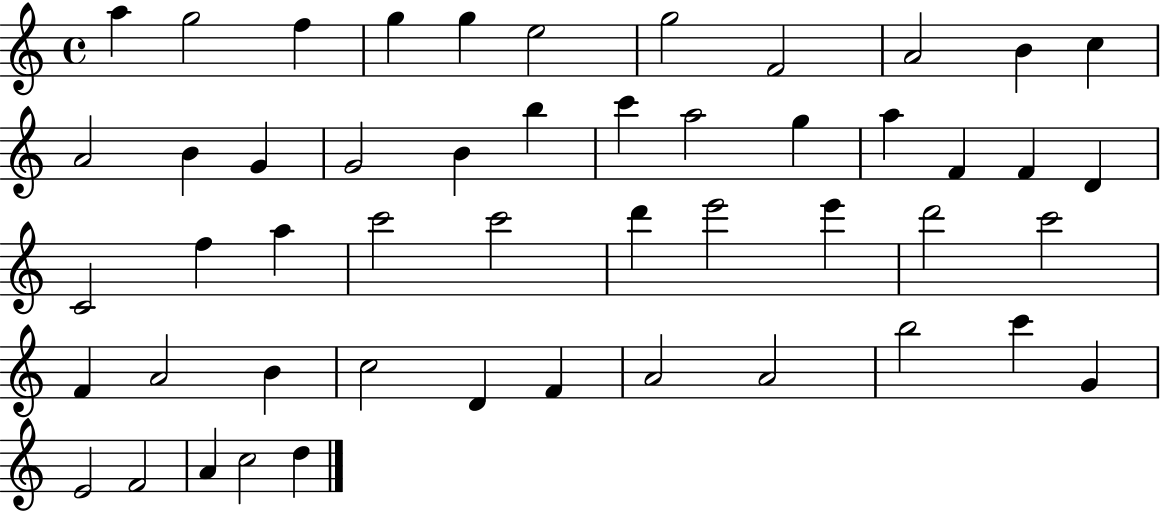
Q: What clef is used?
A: treble